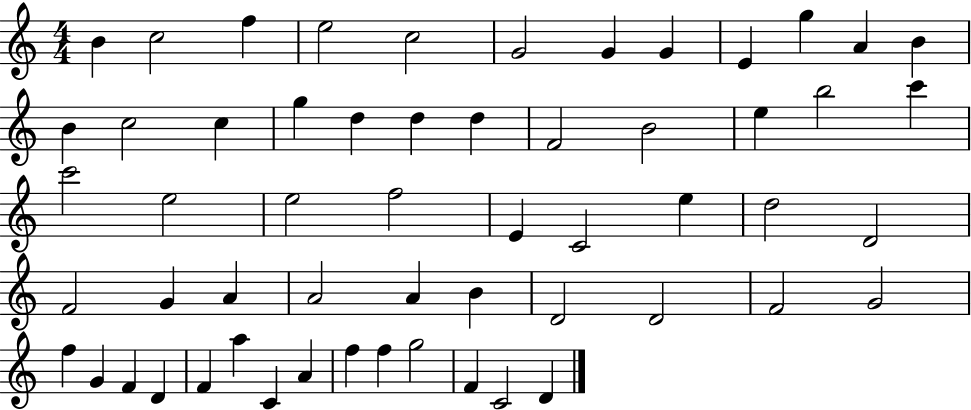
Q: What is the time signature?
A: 4/4